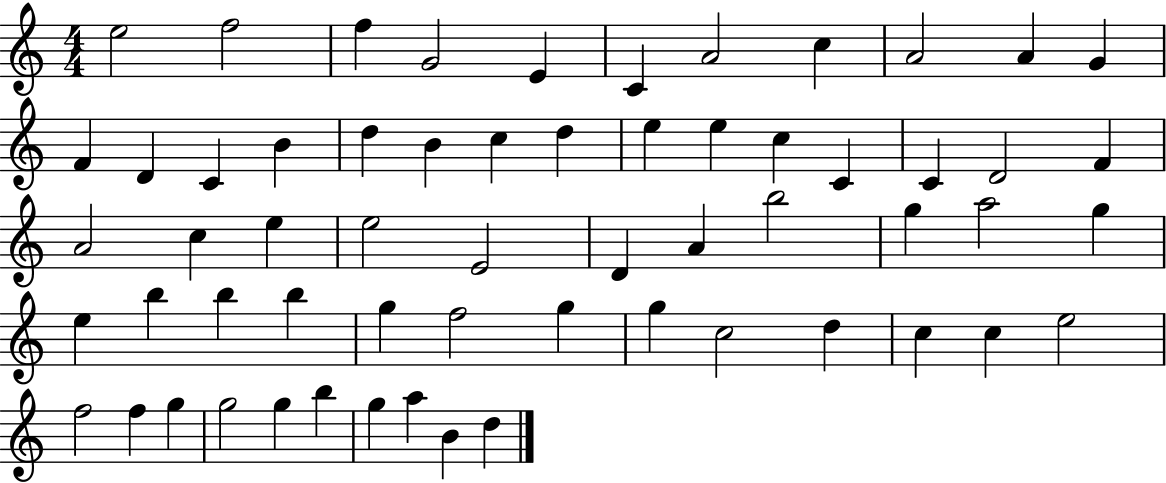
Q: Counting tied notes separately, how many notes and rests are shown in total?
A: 60